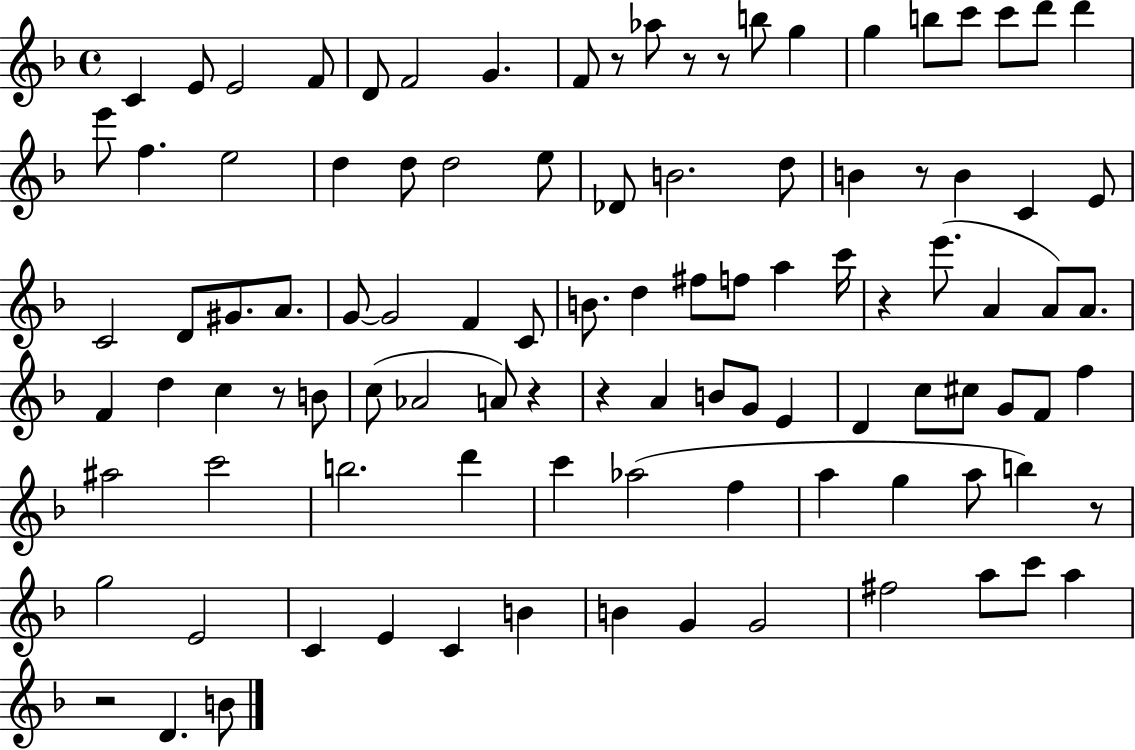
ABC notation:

X:1
T:
M:C
L:1/8
K:F
C2 E E4 F | D F4 G3 | F z _a z z =b g2 | g2 =b c' c' d' d'2 |
e' f3 e4 | d2 d d4 e | _D =B6 =d | =B2 z =B2 C2 E |
C4 D ^G3/2 A3/2 | G- G4 F2 C | =B3/2 d2 ^f =f a2 c'/2 | z2 (e'3/2 A2 A) A3/2 |
F2 d2 c2 z =B | (c _A4 =A) z2 | z2 A2 =B G E2 | D2 c ^c G F f2 |
^a4 c'4 | =b6 d'2 | c'2 (_a4 f2 | a2 g2 a =b2) z |
g4 E4 | C2 E2 C2 =B2 | =B2 G2 G4 | ^f4 a c' a2 |
z4 D3 =B |]